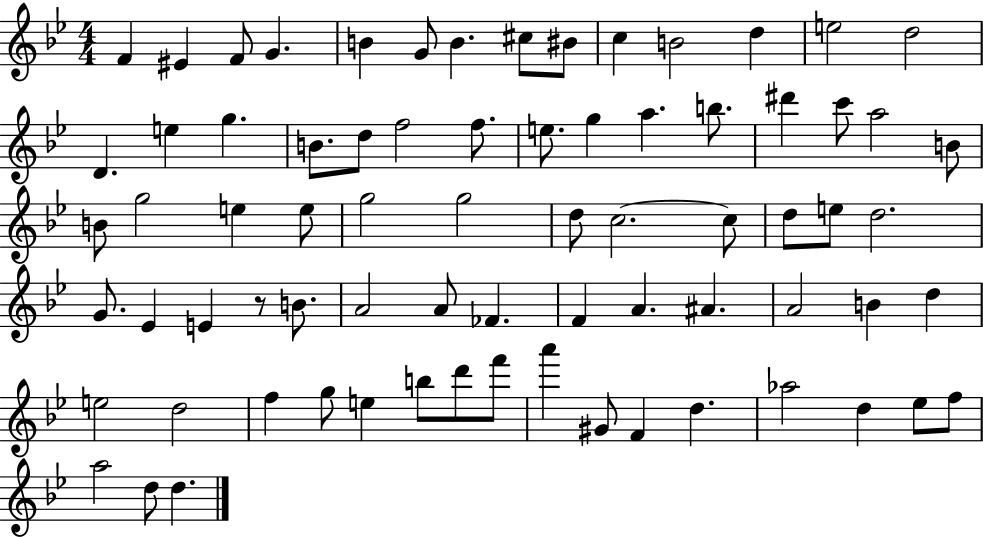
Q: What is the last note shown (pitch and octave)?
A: D5